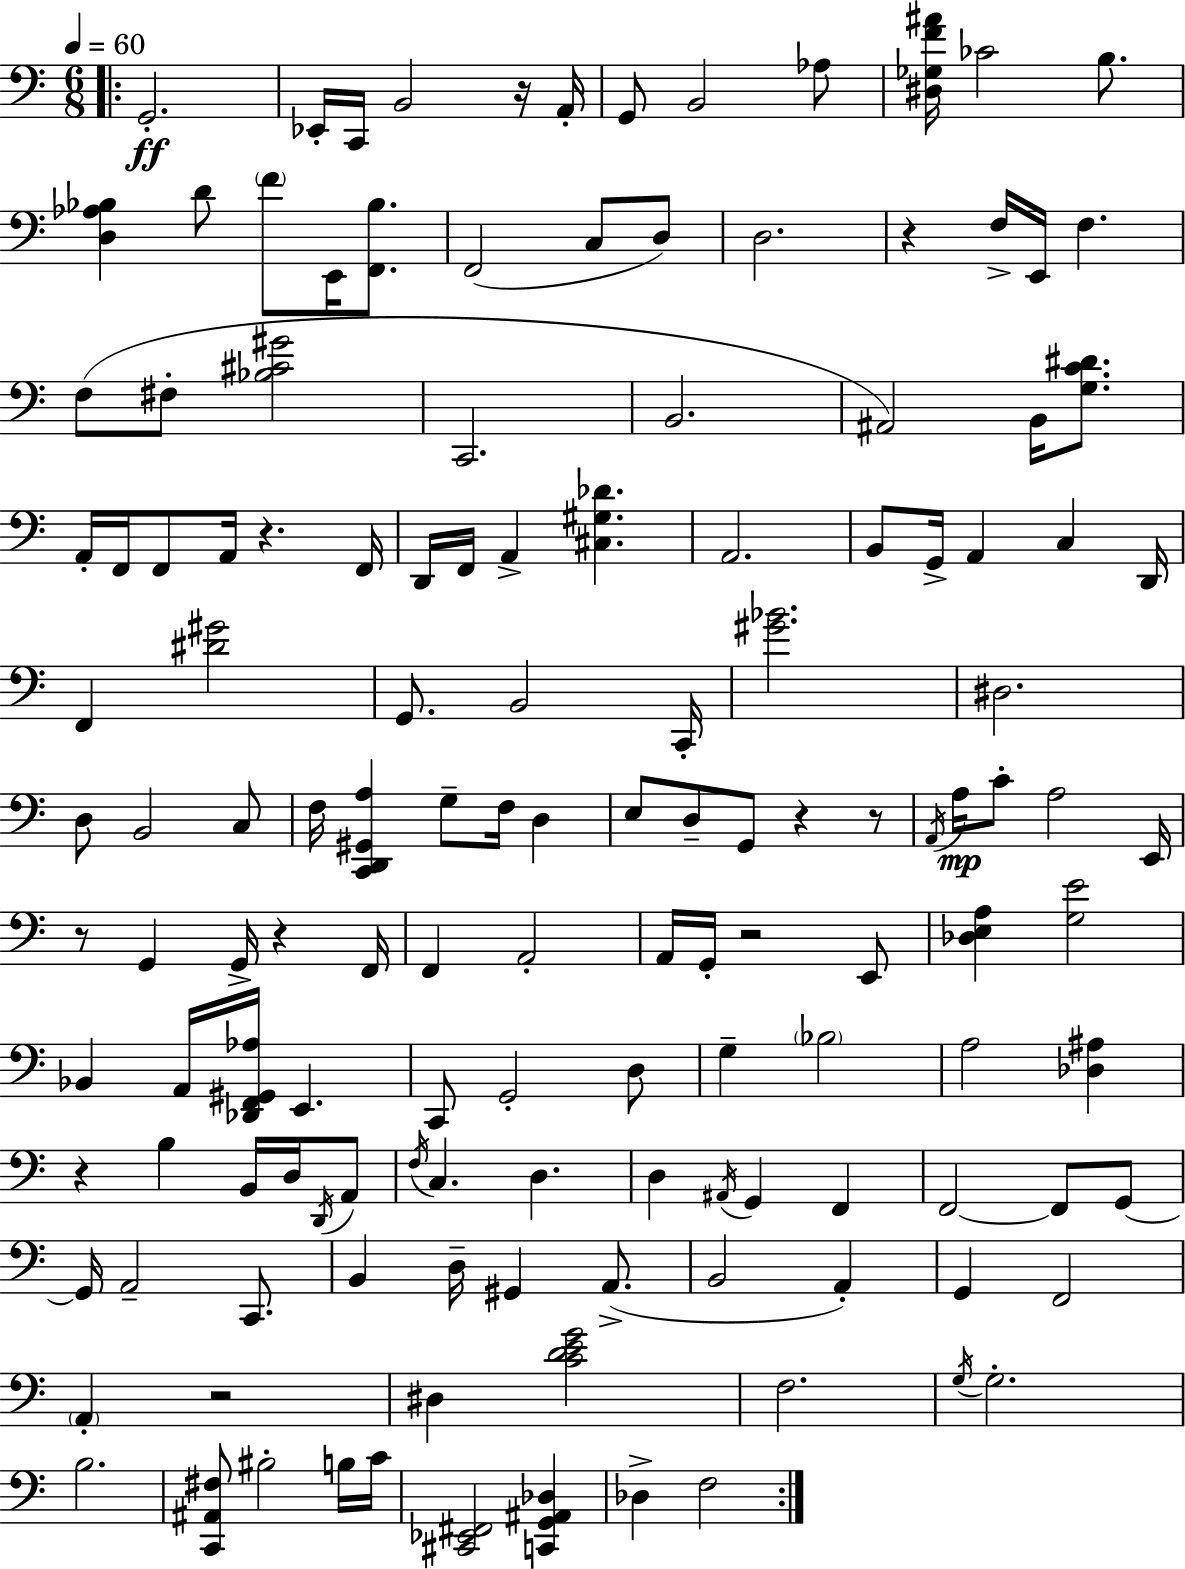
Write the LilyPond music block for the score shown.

{
  \clef bass
  \numericTimeSignature
  \time 6/8
  \key a \minor
  \tempo 4 = 60
  \repeat volta 2 { \bar ".|:" g,2.-.\ff | ees,16-. c,16 b,2 r16 a,16-. | g,8 b,2 aes8 | <dis ges f' ais'>16 ces'2 b8. | \break <d aes bes>4 d'8 \parenthesize f'8 e,16 <f, bes>8. | f,2( c8 d8) | d2. | r4 f16-> e,16 f4. | \break f8( fis8-. <bes cis' gis'>2 | c,2. | b,2. | ais,2) b,16 <g c' dis'>8. | \break a,16-. f,16 f,8 a,16 r4. f,16 | d,16 f,16 a,4-> <cis gis des'>4. | a,2. | b,8 g,16-> a,4 c4 d,16 | \break f,4 <dis' gis'>2 | g,8. b,2 c,16-. | <gis' bes'>2. | dis2. | \break d8 b,2 c8 | f16 <c, d, gis, a>4 g8-- f16 d4 | e8 d8-- g,8 r4 r8 | \acciaccatura { a,16 } a16\mp c'8-. a2 e,16 | \break r8 g,4 g,16-> r4 f,16 | f,4 a,2-. | a,16 g,16-. r2 e,8 | <des e a>4 <g e'>2 | \break bes,4 a,16 <des, f, gis, aes>16 e,4. | c,8 g,2-. d8 | g4-- \parenthesize bes2 | a2 <des ais>4 | \break r4 b4 b,16 d16 \acciaccatura { d,16 } a,8 | \acciaccatura { f16 } c4. d4. | d4 \acciaccatura { ais,16 } g,4 f,4 | f,2~ f,8 g,8~ | \break g,16 a,2-- c,8. | b,4 d16-- gis,4 a,8.->( | b,2 a,4-.) | g,4 f,2 | \break \parenthesize a,4-. r2 | dis4 <c' d' e' g'>2 | f2. | \acciaccatura { g16 } g2.-. | \break b2. | <c, ais, fis>8 bis2-. b16 c'16 | <cis, ees, fis,>2 <c, g, ais, des>4 | des4-> f2 | \break }
}